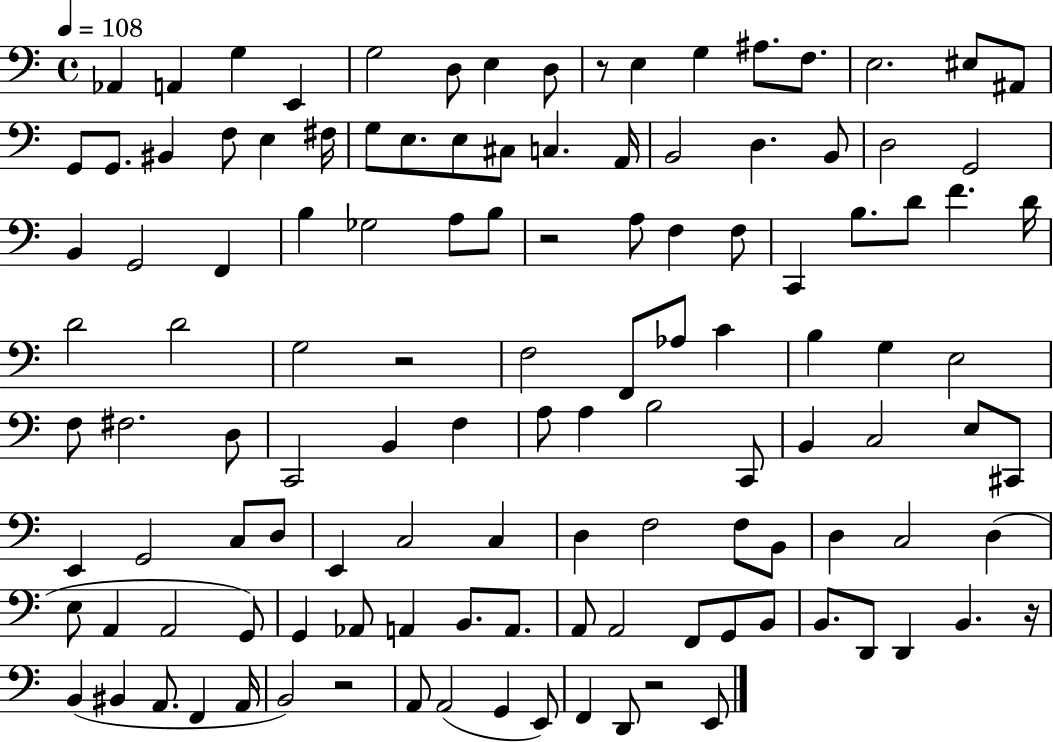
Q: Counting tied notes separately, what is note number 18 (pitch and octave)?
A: B#2